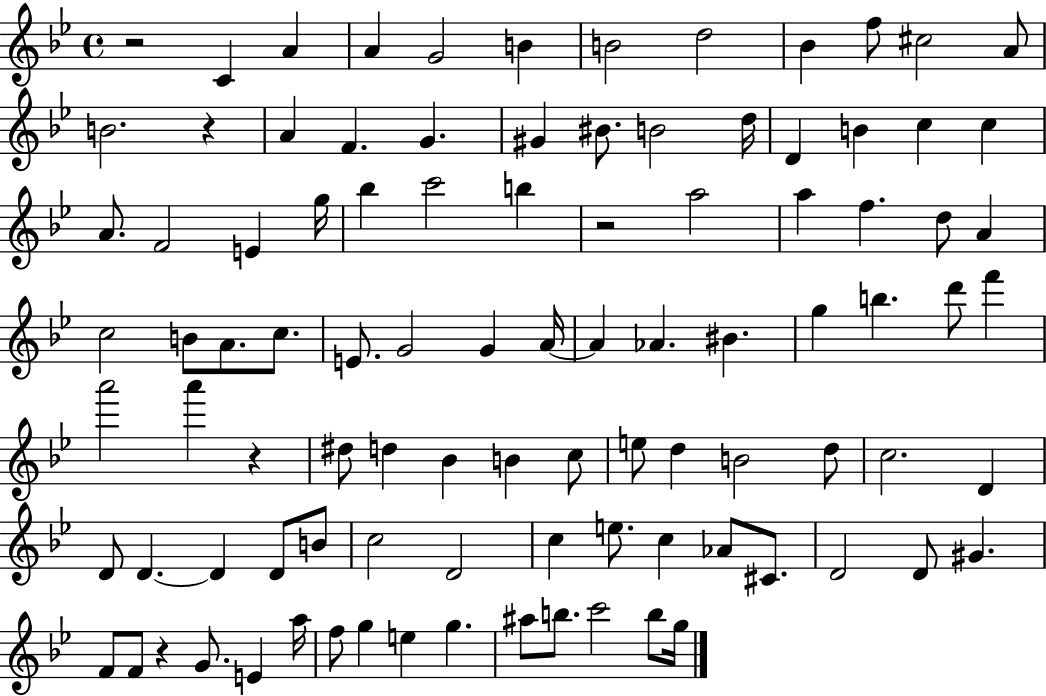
{
  \clef treble
  \time 4/4
  \defaultTimeSignature
  \key bes \major
  r2 c'4 a'4 | a'4 g'2 b'4 | b'2 d''2 | bes'4 f''8 cis''2 a'8 | \break b'2. r4 | a'4 f'4. g'4. | gis'4 bis'8. b'2 d''16 | d'4 b'4 c''4 c''4 | \break a'8. f'2 e'4 g''16 | bes''4 c'''2 b''4 | r2 a''2 | a''4 f''4. d''8 a'4 | \break c''2 b'8 a'8. c''8. | e'8. g'2 g'4 a'16~ | a'4 aes'4. bis'4. | g''4 b''4. d'''8 f'''4 | \break a'''2 a'''4 r4 | dis''8 d''4 bes'4 b'4 c''8 | e''8 d''4 b'2 d''8 | c''2. d'4 | \break d'8 d'4.~ d'4 d'8 b'8 | c''2 d'2 | c''4 e''8. c''4 aes'8 cis'8. | d'2 d'8 gis'4. | \break f'8 f'8 r4 g'8. e'4 a''16 | f''8 g''4 e''4 g''4. | ais''8 b''8. c'''2 b''8 g''16 | \bar "|."
}